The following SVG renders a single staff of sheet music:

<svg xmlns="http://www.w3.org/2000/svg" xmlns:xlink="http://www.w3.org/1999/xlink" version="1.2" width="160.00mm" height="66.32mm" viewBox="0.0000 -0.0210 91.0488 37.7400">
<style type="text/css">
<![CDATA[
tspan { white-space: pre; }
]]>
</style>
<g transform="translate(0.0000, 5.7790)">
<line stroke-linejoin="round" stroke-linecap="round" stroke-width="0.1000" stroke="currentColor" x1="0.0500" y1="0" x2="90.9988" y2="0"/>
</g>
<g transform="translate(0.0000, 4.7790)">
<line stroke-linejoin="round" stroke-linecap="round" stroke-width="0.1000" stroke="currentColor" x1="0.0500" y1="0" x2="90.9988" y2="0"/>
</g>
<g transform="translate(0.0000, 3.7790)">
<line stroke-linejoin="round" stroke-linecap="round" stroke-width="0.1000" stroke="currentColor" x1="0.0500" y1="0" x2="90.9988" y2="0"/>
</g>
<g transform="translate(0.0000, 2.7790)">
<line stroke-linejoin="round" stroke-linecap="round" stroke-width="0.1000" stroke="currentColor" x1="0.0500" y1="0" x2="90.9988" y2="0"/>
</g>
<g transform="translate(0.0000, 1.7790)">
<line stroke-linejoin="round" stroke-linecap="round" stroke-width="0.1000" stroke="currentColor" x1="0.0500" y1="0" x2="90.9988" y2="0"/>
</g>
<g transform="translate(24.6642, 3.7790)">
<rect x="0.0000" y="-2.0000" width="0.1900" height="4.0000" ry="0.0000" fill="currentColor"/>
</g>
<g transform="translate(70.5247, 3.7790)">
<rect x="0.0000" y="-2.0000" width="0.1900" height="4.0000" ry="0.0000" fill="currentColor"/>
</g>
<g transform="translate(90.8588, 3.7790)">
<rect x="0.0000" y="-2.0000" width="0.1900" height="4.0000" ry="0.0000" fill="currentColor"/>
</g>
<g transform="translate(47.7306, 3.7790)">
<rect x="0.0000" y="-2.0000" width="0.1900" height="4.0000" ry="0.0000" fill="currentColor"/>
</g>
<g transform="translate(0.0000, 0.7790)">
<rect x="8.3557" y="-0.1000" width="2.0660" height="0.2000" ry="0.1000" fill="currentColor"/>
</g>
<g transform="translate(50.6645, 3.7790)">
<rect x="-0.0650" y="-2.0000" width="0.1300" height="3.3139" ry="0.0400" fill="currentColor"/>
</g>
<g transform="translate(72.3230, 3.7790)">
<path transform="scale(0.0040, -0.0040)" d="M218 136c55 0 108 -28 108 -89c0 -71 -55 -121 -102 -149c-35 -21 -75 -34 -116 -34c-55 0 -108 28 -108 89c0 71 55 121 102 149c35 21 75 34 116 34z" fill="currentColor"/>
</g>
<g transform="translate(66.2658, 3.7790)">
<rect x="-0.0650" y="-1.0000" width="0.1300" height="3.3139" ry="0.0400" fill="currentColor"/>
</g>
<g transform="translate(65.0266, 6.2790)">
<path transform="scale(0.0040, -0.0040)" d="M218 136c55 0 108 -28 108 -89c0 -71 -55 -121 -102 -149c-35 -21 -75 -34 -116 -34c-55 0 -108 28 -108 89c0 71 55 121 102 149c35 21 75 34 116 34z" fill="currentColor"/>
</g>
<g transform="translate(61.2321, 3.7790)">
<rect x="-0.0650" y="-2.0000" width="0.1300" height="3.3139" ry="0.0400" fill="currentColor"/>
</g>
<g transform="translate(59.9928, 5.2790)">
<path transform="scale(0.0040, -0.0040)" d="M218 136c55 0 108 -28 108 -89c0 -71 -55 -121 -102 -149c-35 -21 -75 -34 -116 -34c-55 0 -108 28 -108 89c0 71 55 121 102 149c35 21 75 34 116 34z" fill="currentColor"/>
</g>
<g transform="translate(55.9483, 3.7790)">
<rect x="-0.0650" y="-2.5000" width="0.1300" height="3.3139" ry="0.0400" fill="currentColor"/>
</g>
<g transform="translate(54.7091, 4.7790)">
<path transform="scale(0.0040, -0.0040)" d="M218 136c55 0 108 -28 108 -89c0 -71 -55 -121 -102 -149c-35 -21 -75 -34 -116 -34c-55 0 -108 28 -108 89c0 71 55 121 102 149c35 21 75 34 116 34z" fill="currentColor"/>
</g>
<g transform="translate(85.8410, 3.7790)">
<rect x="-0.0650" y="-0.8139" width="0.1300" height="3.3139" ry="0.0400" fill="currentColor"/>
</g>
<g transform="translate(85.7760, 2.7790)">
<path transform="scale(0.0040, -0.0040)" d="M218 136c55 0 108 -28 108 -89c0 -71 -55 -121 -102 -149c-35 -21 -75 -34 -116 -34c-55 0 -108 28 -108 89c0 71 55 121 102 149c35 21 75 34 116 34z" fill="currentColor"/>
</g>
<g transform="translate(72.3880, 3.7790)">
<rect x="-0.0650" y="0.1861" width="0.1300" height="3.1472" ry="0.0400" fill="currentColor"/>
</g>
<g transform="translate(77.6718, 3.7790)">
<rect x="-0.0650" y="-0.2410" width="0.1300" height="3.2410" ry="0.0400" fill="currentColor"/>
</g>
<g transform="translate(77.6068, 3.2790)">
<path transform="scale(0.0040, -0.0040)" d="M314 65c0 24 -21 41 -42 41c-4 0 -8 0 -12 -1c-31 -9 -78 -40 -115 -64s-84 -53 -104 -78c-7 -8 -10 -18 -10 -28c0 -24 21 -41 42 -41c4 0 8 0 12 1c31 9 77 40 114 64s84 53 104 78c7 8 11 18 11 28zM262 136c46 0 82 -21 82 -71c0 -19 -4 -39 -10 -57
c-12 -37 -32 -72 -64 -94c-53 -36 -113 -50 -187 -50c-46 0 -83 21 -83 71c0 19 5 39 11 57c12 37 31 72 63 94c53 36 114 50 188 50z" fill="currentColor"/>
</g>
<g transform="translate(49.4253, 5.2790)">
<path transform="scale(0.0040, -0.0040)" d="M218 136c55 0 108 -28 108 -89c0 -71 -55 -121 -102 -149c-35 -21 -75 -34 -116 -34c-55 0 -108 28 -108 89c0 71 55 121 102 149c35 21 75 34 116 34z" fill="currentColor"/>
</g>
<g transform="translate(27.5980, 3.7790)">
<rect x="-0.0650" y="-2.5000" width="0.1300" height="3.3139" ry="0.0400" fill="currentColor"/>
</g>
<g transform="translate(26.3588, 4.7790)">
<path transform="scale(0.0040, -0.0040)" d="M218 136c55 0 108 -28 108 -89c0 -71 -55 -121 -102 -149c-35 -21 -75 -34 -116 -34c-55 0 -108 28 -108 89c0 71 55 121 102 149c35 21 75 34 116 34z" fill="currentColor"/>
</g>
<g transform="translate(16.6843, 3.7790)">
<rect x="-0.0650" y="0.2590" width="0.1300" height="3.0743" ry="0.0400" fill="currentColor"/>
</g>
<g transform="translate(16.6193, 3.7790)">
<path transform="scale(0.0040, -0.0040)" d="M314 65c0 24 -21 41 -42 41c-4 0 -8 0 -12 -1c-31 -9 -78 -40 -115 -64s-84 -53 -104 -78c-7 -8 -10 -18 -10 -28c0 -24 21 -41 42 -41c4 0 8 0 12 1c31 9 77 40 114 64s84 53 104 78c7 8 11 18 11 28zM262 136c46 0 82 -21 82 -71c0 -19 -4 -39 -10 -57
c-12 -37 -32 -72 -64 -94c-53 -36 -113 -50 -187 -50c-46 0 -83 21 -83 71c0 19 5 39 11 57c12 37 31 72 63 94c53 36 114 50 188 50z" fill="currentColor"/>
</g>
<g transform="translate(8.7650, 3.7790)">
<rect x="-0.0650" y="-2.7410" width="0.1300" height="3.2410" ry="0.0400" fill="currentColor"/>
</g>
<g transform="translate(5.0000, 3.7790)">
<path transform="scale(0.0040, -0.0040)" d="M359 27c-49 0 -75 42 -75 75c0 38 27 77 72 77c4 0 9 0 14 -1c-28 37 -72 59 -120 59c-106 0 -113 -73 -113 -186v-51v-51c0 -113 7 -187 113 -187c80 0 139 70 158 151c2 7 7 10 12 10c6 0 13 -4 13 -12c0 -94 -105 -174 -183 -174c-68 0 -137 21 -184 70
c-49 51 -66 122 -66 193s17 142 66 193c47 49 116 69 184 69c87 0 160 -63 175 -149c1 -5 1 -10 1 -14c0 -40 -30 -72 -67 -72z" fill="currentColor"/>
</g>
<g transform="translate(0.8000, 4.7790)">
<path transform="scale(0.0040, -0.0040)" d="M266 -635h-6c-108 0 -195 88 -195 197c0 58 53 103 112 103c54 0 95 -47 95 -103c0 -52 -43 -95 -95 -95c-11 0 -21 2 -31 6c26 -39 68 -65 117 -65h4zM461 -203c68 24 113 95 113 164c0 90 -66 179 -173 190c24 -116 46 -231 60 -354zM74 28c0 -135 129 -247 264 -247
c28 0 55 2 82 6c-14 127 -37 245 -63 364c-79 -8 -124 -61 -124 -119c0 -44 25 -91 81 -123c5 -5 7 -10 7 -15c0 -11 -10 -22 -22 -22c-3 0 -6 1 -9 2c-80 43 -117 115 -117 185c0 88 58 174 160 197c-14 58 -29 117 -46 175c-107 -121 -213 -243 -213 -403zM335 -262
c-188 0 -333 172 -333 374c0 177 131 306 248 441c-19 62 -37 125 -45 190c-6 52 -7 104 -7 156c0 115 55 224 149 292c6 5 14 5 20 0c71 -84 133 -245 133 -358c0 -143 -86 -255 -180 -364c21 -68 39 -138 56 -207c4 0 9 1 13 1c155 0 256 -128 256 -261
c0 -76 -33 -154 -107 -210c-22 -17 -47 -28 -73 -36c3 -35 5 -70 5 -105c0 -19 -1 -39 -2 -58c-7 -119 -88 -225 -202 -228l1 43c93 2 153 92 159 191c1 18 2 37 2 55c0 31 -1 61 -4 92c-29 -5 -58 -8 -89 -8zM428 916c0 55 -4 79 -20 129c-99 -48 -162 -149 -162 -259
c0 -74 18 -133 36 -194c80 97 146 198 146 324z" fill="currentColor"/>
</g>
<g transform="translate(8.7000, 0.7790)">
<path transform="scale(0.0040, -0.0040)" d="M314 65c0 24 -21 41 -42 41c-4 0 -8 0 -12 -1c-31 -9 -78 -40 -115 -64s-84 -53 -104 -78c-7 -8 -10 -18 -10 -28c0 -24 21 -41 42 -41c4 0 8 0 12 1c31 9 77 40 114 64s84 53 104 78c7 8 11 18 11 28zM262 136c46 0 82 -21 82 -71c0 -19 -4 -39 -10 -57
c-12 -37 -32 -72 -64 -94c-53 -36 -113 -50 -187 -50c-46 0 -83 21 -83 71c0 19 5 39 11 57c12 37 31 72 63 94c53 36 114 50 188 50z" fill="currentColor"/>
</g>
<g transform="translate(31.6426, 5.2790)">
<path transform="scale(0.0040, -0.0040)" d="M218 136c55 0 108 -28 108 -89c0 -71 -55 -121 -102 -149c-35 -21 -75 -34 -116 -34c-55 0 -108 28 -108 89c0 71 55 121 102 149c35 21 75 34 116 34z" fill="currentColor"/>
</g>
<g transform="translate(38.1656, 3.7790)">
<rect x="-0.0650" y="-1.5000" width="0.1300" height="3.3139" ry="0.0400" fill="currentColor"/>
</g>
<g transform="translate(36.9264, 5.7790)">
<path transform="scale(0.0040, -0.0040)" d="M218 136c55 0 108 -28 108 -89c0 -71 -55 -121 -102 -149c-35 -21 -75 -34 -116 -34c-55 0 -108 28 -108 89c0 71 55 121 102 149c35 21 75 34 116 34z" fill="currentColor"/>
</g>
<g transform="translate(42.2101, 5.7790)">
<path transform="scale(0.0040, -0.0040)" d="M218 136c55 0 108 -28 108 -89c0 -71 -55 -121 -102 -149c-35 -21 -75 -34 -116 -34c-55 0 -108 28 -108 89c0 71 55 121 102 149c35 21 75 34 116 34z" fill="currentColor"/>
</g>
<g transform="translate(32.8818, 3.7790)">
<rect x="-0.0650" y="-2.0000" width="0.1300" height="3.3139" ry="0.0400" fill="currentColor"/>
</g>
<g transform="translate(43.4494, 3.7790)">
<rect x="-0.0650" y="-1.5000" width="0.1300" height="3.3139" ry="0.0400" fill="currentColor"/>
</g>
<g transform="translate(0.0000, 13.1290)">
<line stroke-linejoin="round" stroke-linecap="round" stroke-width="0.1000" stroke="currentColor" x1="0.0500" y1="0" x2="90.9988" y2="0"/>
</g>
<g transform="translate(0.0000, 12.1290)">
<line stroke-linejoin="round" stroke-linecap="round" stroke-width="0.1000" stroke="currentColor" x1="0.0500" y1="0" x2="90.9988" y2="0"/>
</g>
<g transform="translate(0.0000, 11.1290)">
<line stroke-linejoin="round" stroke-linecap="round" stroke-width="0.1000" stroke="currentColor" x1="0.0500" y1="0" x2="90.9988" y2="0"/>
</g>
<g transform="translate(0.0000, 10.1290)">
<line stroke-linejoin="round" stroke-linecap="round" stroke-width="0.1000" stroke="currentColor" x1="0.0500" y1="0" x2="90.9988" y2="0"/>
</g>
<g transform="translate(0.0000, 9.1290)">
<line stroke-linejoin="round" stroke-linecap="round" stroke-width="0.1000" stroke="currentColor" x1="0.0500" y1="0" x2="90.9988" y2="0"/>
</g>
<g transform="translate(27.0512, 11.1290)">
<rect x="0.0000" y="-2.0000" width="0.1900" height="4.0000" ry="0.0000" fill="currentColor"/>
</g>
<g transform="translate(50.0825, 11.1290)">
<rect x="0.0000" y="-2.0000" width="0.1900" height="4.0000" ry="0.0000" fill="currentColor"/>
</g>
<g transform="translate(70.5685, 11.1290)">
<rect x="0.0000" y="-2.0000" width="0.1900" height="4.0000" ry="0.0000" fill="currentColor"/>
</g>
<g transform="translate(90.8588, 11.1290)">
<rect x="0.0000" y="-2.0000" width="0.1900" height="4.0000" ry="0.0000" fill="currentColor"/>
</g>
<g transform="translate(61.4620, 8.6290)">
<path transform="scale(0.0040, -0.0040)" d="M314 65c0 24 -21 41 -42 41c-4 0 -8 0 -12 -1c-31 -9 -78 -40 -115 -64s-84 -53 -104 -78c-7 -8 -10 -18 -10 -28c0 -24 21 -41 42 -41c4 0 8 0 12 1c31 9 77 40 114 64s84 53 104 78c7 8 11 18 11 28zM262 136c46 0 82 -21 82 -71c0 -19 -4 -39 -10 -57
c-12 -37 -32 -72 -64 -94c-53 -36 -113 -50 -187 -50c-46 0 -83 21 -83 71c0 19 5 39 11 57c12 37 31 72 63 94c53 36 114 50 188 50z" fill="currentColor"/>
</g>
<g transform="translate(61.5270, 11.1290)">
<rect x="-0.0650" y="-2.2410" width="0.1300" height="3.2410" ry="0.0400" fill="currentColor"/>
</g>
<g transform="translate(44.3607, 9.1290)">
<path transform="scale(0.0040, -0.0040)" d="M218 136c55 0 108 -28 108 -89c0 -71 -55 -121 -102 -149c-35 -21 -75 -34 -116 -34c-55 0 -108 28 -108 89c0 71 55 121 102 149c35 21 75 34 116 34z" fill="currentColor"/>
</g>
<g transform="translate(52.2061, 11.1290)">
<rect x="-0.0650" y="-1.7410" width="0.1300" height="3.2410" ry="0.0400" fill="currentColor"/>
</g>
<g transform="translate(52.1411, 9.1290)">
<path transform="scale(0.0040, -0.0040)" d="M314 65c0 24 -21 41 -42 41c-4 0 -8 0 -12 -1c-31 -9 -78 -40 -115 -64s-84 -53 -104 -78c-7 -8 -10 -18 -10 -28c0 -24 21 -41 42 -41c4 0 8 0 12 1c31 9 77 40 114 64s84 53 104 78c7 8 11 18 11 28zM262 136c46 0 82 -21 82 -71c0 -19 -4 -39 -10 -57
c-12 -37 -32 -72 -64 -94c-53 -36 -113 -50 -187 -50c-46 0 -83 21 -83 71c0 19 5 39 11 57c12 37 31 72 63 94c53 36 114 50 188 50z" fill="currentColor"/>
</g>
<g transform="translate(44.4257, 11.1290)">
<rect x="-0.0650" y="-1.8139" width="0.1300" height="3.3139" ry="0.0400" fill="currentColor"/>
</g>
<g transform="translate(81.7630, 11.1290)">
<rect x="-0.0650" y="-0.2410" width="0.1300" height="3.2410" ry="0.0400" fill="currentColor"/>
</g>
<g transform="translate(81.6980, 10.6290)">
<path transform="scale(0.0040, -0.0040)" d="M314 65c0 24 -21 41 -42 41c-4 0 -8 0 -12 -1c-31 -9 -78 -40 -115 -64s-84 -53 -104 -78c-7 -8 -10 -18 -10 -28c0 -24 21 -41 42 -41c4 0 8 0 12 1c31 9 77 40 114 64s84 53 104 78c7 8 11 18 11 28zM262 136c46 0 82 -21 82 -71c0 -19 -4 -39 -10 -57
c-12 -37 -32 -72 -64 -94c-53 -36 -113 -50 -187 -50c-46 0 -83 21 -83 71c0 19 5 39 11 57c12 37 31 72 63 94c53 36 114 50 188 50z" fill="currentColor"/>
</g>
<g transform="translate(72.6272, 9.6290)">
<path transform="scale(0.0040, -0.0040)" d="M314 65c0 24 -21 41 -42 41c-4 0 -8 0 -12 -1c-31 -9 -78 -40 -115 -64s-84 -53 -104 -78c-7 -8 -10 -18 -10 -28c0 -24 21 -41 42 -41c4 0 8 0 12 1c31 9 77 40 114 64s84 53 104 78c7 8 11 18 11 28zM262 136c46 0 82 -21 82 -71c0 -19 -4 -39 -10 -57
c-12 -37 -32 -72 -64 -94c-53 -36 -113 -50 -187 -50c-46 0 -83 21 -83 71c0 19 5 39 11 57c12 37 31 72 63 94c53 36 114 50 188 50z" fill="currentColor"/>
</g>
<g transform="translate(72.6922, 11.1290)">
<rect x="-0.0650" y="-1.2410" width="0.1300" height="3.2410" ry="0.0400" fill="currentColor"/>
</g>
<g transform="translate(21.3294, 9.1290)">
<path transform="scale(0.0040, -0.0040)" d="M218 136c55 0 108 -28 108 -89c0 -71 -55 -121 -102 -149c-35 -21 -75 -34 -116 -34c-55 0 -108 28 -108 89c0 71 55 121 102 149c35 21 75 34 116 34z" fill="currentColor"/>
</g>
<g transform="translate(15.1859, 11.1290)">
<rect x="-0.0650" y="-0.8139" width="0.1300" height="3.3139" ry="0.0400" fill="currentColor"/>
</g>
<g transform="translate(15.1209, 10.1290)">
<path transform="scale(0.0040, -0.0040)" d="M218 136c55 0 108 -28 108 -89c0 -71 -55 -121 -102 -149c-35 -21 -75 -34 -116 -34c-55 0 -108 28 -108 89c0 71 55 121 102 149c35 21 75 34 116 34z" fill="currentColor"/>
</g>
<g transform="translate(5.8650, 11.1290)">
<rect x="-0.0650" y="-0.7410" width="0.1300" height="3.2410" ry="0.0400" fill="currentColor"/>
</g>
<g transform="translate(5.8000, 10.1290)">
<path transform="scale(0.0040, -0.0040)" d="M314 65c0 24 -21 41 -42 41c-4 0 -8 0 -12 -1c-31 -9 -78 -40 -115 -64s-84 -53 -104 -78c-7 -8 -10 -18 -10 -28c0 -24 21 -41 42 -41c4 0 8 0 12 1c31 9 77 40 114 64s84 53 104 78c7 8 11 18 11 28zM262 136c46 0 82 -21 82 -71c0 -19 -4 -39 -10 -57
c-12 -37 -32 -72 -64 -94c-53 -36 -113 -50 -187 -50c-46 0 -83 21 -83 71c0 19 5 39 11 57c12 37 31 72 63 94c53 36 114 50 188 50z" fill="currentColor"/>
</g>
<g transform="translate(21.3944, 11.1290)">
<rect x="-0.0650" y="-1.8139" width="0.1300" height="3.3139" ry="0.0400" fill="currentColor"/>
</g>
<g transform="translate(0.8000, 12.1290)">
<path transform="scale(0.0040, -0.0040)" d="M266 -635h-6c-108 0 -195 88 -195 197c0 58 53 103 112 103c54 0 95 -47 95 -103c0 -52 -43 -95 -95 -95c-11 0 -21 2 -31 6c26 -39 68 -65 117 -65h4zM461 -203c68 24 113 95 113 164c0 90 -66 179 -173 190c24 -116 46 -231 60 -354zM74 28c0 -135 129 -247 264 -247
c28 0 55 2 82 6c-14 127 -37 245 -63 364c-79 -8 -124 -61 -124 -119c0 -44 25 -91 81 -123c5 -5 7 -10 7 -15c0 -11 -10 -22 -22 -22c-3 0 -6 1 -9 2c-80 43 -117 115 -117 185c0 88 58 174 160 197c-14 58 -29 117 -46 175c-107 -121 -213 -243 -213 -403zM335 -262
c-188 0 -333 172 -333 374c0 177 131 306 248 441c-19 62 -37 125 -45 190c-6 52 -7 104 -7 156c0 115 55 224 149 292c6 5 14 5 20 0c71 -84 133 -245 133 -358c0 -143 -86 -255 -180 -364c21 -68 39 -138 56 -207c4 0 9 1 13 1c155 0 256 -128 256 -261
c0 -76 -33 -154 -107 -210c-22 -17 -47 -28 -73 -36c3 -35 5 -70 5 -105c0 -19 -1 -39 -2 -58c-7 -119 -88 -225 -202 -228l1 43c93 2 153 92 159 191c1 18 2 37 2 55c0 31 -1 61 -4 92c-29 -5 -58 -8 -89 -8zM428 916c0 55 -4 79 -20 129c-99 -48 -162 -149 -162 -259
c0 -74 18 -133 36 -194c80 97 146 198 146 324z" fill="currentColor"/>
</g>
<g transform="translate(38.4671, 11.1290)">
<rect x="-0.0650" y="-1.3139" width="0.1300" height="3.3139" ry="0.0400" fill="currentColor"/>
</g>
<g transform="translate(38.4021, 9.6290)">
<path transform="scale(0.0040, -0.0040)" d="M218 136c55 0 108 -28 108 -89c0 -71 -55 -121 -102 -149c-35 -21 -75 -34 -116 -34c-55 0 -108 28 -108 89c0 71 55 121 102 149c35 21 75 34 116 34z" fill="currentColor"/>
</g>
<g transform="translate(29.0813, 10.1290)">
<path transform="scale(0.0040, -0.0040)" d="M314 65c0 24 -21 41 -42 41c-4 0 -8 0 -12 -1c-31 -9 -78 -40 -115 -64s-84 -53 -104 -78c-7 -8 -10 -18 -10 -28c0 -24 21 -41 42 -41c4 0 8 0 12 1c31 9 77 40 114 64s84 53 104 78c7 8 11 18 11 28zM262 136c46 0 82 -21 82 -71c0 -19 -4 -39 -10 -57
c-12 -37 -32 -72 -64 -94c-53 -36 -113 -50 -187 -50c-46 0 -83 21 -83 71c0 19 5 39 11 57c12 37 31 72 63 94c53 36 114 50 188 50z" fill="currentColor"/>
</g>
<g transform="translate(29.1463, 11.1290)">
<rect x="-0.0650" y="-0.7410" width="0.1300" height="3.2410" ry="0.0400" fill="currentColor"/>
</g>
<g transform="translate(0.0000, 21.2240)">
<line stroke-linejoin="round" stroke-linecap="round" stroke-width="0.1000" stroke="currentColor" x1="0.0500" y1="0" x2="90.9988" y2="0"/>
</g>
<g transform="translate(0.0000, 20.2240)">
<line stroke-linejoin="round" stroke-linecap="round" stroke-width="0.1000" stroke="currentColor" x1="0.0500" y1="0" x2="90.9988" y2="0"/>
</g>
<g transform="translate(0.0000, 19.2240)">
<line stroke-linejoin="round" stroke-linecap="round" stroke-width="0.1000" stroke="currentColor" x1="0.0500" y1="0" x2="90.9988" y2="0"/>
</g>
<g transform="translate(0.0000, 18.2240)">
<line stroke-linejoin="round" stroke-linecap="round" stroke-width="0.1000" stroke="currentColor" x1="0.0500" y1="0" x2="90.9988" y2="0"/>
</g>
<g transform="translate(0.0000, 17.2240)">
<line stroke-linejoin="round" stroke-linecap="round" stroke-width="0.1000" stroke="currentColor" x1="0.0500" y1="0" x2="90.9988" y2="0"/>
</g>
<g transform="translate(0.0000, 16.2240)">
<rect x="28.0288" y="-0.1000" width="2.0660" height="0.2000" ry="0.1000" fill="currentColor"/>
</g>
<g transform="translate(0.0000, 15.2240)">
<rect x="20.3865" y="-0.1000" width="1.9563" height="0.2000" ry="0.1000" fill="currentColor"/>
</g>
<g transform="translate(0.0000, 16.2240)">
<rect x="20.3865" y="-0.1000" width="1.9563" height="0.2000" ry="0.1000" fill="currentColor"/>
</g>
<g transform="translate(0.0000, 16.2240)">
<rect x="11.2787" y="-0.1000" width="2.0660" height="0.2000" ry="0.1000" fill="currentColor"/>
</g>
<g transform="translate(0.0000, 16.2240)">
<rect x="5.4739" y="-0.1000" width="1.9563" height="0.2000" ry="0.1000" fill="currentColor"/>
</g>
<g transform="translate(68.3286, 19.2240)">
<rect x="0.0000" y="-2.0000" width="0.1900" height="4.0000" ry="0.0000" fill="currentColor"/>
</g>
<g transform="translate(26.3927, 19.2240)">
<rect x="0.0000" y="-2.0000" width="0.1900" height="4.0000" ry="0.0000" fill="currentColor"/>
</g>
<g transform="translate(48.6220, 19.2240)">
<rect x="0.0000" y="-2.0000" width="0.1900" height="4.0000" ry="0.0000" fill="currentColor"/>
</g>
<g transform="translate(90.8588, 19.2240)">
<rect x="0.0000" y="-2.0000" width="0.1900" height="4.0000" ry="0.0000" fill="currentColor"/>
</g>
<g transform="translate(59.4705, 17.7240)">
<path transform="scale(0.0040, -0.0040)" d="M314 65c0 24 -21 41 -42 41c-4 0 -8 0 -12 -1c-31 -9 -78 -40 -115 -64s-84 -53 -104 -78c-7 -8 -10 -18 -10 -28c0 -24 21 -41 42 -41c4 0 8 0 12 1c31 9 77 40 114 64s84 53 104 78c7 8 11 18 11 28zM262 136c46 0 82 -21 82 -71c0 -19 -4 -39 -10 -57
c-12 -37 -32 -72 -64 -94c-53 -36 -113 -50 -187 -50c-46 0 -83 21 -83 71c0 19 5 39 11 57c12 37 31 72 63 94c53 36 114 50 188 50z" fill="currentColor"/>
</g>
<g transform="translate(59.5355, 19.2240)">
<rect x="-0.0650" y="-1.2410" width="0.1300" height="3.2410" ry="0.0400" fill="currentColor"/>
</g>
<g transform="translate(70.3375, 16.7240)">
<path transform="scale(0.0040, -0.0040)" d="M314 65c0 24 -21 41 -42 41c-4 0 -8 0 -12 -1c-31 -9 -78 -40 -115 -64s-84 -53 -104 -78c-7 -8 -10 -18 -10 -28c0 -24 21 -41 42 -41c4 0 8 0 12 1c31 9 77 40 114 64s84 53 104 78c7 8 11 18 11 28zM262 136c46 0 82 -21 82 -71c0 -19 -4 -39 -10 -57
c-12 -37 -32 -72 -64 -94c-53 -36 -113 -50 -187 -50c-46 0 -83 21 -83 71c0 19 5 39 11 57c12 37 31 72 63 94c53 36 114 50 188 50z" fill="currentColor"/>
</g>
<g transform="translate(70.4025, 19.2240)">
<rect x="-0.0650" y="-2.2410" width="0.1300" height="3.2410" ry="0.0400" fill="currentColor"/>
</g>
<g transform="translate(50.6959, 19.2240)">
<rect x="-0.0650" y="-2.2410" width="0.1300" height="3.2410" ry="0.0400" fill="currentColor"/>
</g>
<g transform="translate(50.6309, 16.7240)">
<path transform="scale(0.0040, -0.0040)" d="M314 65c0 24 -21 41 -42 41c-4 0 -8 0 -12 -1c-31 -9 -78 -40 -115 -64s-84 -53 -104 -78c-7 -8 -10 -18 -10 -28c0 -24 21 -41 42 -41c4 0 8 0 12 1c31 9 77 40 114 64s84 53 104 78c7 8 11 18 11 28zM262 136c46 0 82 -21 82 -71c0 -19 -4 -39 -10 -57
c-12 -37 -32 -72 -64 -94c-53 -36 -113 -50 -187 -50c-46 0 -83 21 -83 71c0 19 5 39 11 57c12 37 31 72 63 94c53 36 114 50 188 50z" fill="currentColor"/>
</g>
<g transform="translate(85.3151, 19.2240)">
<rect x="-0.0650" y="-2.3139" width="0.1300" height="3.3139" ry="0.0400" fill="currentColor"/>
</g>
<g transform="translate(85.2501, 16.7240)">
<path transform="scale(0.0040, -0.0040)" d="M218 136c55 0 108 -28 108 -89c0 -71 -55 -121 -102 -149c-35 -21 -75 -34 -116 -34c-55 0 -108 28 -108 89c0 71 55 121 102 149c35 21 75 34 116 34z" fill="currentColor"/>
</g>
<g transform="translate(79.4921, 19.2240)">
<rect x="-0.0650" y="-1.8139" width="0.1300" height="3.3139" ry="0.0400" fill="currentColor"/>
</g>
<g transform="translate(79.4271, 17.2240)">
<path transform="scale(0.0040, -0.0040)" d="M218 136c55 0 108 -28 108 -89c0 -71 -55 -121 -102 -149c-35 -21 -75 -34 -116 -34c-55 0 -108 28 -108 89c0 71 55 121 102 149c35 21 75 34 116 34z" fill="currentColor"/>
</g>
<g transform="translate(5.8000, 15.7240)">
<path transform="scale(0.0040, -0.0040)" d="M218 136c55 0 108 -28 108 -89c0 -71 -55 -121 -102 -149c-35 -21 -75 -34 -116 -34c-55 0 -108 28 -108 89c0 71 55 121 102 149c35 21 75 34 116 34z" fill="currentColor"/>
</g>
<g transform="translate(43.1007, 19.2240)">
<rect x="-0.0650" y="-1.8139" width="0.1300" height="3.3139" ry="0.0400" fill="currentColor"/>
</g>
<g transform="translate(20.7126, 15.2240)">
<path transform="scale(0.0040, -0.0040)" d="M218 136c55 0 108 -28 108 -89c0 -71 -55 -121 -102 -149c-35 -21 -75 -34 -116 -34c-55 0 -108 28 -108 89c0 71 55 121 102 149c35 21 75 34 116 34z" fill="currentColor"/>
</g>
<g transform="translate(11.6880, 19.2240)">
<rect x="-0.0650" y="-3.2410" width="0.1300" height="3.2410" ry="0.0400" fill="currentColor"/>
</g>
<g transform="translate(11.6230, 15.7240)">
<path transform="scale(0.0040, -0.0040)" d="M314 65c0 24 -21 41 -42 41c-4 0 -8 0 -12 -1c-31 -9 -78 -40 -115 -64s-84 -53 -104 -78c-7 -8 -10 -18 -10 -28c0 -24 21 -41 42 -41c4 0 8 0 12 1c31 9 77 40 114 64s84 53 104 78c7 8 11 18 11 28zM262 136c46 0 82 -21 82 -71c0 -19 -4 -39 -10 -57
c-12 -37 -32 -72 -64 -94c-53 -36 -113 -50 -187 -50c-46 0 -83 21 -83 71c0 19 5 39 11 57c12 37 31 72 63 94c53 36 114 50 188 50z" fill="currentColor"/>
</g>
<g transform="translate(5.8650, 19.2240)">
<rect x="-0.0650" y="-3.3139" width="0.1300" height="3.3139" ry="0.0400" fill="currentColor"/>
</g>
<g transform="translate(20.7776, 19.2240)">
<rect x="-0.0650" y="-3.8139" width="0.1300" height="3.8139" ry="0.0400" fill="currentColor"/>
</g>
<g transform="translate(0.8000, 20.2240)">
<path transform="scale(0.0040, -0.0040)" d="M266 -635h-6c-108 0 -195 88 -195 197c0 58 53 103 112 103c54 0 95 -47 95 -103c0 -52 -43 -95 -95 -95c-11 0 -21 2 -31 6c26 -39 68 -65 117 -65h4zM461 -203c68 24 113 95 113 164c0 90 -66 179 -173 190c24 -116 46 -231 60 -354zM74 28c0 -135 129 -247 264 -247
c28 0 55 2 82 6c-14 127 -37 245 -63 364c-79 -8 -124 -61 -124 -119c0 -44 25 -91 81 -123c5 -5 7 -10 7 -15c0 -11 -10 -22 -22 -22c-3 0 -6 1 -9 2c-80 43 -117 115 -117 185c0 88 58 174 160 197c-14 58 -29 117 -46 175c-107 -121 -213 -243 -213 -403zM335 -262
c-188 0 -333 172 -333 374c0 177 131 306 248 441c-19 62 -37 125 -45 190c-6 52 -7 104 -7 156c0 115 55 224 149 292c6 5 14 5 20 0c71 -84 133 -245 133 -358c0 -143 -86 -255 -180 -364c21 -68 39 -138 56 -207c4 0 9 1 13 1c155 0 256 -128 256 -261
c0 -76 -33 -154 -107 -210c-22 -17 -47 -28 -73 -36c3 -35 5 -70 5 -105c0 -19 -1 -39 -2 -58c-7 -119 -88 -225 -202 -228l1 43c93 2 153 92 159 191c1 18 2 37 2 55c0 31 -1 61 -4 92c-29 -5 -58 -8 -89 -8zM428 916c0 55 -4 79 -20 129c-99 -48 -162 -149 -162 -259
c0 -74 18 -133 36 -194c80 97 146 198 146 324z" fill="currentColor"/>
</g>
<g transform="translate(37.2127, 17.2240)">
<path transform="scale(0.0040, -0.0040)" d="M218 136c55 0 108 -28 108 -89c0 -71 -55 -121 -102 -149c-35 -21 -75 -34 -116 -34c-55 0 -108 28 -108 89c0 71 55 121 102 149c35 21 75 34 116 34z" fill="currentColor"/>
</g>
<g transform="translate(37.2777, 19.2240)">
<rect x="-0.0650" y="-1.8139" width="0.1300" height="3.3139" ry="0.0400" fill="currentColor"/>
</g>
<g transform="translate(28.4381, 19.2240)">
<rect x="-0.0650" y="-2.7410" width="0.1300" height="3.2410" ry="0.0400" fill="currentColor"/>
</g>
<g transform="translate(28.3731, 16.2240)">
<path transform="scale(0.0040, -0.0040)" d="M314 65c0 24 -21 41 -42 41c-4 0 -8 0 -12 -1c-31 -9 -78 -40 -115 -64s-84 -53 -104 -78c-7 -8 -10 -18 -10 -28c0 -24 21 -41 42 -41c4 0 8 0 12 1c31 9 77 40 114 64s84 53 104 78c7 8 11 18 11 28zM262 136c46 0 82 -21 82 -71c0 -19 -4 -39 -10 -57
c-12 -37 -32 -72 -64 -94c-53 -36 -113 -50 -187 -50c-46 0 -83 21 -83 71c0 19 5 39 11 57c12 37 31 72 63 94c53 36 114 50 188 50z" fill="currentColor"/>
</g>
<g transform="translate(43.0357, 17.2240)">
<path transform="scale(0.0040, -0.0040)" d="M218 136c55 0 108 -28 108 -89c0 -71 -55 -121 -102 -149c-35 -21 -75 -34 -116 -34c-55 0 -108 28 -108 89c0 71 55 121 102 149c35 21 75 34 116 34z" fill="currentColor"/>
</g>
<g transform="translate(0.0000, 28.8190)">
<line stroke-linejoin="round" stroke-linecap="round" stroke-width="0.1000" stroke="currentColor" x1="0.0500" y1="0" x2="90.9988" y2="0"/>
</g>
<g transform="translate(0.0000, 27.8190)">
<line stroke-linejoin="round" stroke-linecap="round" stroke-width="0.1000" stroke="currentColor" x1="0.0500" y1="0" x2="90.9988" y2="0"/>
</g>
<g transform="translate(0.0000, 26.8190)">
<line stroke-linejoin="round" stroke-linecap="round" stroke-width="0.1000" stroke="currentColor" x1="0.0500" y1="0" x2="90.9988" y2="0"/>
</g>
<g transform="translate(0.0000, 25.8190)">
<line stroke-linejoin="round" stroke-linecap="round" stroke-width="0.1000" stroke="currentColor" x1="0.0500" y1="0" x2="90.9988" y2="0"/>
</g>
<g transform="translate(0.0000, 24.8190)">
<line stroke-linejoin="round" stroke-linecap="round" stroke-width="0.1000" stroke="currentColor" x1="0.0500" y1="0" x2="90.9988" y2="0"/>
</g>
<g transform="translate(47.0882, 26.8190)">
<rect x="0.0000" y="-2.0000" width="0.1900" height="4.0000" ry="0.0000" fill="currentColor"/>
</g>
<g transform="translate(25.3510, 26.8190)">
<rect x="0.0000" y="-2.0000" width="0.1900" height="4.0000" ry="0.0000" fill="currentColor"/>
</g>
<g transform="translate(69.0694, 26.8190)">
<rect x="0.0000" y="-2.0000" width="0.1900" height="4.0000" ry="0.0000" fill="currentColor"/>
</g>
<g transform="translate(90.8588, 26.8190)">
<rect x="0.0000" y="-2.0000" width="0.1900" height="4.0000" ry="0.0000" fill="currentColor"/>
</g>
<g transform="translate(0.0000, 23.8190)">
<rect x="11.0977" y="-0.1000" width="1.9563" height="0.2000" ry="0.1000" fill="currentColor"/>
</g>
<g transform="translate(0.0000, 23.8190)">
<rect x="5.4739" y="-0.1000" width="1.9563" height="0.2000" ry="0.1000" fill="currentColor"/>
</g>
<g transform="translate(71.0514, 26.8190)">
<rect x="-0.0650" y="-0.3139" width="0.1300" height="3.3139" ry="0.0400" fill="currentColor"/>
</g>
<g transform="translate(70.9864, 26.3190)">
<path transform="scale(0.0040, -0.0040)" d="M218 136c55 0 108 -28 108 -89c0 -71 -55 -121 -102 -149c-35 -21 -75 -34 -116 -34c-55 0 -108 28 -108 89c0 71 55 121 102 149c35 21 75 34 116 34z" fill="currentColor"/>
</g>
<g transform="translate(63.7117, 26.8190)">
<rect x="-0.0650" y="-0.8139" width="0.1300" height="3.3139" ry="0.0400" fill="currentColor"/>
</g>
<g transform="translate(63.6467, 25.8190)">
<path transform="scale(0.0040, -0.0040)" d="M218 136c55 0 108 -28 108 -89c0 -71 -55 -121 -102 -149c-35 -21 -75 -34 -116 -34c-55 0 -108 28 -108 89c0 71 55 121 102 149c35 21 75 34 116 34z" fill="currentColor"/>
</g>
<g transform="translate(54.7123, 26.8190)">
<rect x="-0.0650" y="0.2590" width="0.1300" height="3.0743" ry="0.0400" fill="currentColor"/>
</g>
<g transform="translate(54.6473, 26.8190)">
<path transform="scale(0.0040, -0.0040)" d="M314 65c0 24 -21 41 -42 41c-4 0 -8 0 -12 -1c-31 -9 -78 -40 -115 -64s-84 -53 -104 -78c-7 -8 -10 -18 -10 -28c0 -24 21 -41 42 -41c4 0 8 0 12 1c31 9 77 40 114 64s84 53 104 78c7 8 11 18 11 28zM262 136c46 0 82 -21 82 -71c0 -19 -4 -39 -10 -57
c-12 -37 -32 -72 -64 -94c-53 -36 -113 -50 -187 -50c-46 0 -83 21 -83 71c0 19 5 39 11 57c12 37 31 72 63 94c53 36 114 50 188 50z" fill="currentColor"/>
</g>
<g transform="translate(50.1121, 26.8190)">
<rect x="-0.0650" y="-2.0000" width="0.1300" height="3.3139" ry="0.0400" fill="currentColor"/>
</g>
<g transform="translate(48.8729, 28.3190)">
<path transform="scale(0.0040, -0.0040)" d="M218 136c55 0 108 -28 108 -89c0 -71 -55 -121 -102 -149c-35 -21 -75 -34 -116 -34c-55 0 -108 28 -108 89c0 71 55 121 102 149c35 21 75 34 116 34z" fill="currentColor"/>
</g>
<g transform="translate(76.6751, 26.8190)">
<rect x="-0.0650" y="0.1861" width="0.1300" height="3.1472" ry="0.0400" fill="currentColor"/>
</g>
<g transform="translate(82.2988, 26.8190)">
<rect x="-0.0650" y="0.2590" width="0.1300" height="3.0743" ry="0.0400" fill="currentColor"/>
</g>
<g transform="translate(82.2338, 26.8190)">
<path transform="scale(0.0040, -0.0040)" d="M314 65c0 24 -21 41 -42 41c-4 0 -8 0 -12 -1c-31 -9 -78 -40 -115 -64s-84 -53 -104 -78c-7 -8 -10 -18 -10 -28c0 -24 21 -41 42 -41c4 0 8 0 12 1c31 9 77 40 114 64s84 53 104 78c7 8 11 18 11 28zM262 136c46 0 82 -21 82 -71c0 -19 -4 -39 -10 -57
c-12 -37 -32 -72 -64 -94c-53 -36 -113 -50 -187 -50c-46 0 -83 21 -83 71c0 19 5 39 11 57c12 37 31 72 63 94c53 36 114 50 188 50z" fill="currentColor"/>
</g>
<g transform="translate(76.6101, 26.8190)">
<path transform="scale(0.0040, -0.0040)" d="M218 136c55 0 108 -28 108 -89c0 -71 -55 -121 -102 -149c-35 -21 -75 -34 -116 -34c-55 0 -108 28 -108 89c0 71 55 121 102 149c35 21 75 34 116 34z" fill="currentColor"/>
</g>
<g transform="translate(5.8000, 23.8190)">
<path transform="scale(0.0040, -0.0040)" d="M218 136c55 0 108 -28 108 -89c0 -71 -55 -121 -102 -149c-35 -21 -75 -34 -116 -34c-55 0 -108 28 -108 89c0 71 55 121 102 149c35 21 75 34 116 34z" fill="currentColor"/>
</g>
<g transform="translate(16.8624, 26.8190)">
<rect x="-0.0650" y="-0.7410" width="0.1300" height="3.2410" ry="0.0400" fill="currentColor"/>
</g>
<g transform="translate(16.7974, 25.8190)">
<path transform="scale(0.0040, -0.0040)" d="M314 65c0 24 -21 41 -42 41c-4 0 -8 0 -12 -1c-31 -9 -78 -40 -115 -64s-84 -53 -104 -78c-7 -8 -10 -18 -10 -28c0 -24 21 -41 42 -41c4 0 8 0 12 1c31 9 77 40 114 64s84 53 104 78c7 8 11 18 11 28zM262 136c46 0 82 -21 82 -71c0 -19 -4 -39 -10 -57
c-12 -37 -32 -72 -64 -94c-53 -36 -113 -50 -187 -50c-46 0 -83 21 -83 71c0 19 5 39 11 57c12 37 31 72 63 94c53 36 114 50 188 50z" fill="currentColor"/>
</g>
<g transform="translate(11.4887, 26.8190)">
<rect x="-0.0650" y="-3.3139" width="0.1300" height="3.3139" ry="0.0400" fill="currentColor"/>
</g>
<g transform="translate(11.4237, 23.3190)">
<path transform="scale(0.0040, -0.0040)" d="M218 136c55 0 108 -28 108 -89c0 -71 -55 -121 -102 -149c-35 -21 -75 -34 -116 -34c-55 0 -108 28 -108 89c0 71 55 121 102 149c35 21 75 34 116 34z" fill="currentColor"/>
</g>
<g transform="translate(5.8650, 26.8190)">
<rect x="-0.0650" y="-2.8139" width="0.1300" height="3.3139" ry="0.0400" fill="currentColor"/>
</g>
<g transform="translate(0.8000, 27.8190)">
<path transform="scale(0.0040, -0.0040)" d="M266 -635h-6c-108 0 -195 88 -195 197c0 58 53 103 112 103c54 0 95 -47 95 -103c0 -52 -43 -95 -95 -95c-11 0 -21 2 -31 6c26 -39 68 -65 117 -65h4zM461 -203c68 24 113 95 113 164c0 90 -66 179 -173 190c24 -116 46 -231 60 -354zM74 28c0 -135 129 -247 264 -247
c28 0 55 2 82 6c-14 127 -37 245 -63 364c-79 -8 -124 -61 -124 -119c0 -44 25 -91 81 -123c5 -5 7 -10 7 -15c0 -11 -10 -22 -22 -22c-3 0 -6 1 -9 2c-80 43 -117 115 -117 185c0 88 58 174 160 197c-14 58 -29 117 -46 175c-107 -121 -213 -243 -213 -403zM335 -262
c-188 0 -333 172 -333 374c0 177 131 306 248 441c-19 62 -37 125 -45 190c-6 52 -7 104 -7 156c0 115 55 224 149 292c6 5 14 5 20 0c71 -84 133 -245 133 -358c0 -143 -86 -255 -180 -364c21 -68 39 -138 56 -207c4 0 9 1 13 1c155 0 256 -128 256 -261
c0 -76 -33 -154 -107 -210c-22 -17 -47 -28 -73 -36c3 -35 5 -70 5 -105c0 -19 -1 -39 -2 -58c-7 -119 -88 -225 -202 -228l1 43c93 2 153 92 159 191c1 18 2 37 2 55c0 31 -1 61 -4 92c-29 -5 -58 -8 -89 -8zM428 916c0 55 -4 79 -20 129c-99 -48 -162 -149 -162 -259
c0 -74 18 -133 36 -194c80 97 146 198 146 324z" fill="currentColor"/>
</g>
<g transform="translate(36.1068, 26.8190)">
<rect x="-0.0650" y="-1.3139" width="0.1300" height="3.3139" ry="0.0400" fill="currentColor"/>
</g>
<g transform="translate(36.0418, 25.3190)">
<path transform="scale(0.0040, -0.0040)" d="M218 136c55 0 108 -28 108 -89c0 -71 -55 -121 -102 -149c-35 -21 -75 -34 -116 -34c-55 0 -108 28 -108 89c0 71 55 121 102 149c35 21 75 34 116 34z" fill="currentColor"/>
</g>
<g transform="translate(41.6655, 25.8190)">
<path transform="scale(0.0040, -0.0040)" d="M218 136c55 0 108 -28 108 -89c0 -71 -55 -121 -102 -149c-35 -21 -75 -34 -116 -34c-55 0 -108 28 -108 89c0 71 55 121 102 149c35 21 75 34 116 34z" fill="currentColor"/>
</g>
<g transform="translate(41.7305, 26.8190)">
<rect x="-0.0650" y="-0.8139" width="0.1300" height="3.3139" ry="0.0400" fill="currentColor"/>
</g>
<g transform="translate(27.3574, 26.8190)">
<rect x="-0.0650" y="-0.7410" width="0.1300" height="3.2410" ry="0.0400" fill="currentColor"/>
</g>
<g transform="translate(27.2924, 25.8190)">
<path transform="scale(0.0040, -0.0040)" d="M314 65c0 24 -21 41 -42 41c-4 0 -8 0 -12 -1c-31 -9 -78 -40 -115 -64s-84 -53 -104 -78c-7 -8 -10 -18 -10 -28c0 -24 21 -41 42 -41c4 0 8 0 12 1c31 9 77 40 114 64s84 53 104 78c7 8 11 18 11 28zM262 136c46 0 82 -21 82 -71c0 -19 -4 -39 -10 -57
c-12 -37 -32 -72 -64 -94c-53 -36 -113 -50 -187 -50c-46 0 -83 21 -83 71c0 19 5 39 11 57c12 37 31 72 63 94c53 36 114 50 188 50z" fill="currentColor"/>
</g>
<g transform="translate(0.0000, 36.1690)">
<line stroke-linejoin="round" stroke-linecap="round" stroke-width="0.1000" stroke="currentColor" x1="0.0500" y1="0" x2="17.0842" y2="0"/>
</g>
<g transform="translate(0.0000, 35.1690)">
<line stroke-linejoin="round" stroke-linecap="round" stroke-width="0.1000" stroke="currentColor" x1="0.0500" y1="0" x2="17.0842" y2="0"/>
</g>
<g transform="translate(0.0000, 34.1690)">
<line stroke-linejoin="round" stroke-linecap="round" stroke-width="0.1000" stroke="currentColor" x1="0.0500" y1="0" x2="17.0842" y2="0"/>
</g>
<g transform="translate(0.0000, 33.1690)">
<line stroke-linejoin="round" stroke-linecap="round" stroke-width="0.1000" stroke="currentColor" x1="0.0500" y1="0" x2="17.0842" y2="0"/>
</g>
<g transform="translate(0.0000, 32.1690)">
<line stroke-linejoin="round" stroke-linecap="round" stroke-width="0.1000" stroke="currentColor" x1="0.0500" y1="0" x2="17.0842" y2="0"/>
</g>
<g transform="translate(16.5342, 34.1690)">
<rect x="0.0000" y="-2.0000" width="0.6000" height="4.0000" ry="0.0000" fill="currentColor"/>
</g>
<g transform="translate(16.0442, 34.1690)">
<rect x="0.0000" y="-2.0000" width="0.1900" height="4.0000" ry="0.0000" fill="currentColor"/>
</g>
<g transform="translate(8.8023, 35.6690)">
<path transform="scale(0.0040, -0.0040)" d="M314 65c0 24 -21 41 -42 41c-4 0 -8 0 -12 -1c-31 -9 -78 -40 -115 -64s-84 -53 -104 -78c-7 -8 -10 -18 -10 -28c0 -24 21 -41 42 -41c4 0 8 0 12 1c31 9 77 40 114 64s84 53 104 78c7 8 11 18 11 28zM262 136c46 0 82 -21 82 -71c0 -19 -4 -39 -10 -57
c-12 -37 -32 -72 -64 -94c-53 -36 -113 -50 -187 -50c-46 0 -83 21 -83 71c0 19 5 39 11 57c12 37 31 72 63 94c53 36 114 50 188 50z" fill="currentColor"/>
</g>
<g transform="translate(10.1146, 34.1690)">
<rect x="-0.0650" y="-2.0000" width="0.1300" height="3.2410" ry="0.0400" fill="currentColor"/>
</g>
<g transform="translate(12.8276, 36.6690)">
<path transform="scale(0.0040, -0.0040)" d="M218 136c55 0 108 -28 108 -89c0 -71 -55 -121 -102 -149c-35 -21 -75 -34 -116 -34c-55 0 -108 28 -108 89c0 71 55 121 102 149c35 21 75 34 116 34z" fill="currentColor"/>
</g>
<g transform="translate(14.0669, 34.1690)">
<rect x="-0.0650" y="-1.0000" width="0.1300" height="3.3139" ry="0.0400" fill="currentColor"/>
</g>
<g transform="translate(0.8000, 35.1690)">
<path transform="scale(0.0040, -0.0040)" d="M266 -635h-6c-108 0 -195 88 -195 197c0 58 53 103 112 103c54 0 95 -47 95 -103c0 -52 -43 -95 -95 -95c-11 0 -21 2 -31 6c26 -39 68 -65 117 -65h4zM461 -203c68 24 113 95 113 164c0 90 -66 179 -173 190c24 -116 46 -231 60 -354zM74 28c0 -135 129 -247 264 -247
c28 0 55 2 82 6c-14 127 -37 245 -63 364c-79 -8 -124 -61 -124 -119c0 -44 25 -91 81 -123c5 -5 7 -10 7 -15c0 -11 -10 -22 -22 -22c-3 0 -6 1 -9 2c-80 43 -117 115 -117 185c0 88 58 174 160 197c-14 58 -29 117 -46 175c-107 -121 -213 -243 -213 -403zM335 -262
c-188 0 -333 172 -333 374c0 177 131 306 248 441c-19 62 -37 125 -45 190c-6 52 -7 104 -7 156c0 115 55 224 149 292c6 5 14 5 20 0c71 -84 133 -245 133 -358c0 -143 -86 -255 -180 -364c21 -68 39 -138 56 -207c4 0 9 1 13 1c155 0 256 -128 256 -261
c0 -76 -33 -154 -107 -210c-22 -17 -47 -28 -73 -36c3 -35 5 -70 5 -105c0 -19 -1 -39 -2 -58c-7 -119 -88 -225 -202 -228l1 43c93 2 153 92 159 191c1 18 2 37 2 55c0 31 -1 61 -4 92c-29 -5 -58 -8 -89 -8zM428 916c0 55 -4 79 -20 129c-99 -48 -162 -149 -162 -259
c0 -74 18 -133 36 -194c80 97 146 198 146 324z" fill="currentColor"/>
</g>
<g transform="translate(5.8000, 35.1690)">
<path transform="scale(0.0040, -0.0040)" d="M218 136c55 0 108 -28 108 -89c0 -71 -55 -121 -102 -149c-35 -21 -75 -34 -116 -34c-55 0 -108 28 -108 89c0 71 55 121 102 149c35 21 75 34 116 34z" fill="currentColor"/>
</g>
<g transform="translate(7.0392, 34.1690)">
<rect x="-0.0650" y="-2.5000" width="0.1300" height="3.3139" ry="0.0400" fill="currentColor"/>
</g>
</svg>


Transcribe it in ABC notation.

X:1
T:
M:C
L:1/8
K:C
a4 B4 | G2 F2 E2 E2 | F2 G2 F2 D2 | B2 c4 d2 |
d4 d2 f2 | d4 e2 f2 | f4 g4 | e4 c4 |
b2 b4 c'2 | a4 f2 f2 | g4 e4 | g4 f2 g2 |
a2 b2 d4 | d4 e2 d2 | F2 B4 d2 | c2 B2 B4 |
G2 F4 D2 |]